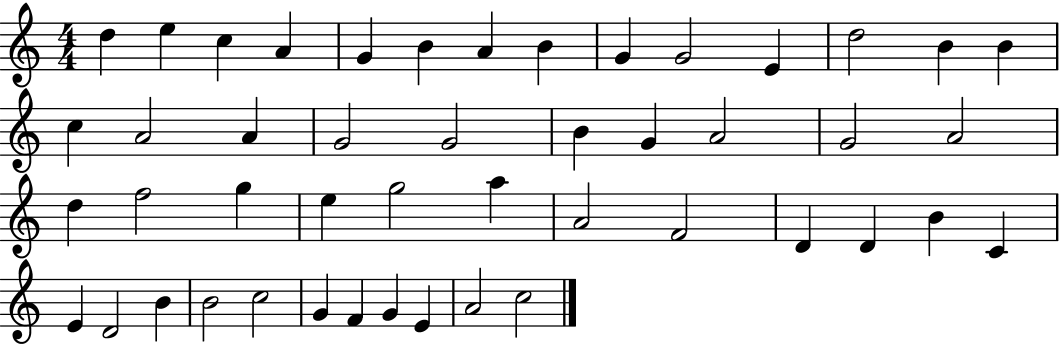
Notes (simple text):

D5/q E5/q C5/q A4/q G4/q B4/q A4/q B4/q G4/q G4/h E4/q D5/h B4/q B4/q C5/q A4/h A4/q G4/h G4/h B4/q G4/q A4/h G4/h A4/h D5/q F5/h G5/q E5/q G5/h A5/q A4/h F4/h D4/q D4/q B4/q C4/q E4/q D4/h B4/q B4/h C5/h G4/q F4/q G4/q E4/q A4/h C5/h